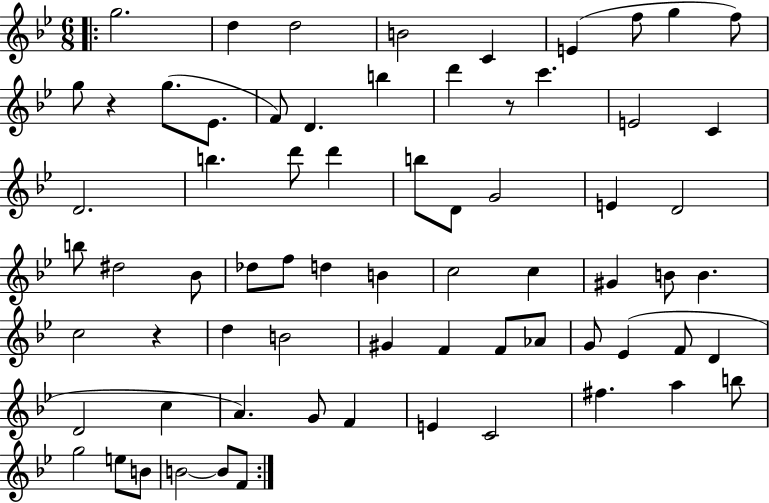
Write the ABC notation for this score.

X:1
T:
M:6/8
L:1/8
K:Bb
|: g6 | d2 d4 | =B4 C2 | (=E2 f g2 f) |
g z2 (g3/2 E3/2 | F) D3 =b2 | d'2 z c'3 | =E4 C2 |
D6 | =b3 d' d'2 | =b D G4 | =E2 D4 |
=b ^d4 _B | _d f =d2 =B2 | c4 c2 | ^G2 =B =B3 |
c4 z2 | d2 =B4 | ^G2 F2 F _A | G (E2 F D2 |
D4 c2 | A3) G F2 | =E2 C4 | ^f3 a2 =b |
g4 =e =B | =B4- =B F :|